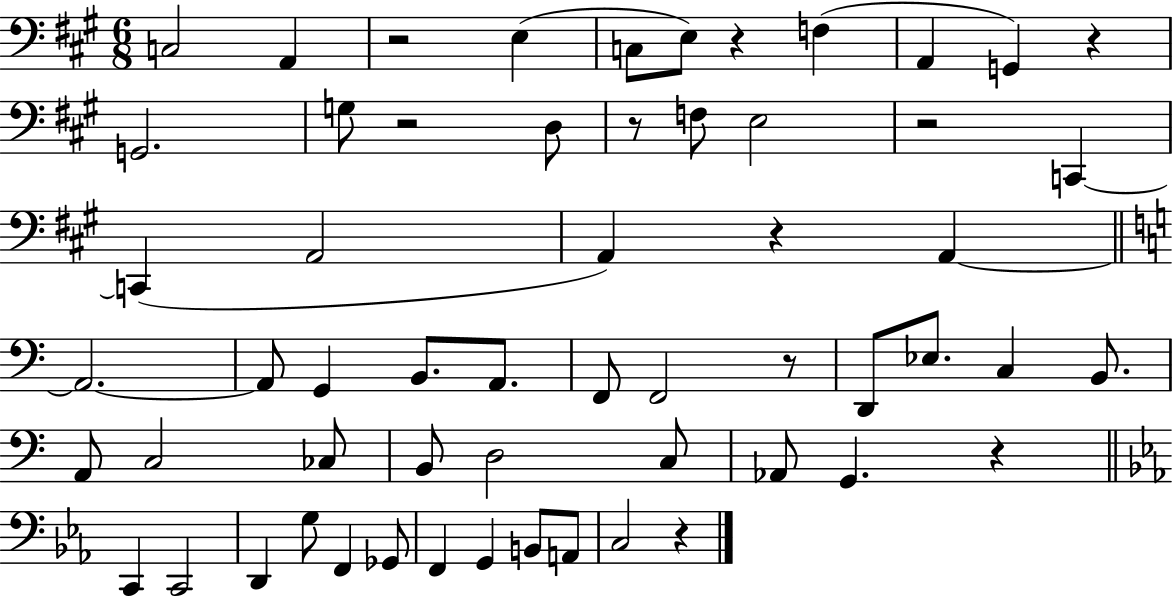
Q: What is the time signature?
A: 6/8